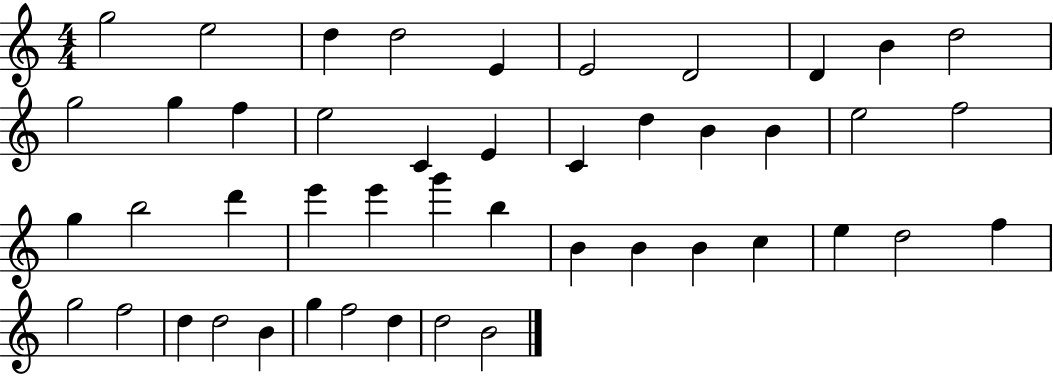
G5/h E5/h D5/q D5/h E4/q E4/h D4/h D4/q B4/q D5/h G5/h G5/q F5/q E5/h C4/q E4/q C4/q D5/q B4/q B4/q E5/h F5/h G5/q B5/h D6/q E6/q E6/q G6/q B5/q B4/q B4/q B4/q C5/q E5/q D5/h F5/q G5/h F5/h D5/q D5/h B4/q G5/q F5/h D5/q D5/h B4/h